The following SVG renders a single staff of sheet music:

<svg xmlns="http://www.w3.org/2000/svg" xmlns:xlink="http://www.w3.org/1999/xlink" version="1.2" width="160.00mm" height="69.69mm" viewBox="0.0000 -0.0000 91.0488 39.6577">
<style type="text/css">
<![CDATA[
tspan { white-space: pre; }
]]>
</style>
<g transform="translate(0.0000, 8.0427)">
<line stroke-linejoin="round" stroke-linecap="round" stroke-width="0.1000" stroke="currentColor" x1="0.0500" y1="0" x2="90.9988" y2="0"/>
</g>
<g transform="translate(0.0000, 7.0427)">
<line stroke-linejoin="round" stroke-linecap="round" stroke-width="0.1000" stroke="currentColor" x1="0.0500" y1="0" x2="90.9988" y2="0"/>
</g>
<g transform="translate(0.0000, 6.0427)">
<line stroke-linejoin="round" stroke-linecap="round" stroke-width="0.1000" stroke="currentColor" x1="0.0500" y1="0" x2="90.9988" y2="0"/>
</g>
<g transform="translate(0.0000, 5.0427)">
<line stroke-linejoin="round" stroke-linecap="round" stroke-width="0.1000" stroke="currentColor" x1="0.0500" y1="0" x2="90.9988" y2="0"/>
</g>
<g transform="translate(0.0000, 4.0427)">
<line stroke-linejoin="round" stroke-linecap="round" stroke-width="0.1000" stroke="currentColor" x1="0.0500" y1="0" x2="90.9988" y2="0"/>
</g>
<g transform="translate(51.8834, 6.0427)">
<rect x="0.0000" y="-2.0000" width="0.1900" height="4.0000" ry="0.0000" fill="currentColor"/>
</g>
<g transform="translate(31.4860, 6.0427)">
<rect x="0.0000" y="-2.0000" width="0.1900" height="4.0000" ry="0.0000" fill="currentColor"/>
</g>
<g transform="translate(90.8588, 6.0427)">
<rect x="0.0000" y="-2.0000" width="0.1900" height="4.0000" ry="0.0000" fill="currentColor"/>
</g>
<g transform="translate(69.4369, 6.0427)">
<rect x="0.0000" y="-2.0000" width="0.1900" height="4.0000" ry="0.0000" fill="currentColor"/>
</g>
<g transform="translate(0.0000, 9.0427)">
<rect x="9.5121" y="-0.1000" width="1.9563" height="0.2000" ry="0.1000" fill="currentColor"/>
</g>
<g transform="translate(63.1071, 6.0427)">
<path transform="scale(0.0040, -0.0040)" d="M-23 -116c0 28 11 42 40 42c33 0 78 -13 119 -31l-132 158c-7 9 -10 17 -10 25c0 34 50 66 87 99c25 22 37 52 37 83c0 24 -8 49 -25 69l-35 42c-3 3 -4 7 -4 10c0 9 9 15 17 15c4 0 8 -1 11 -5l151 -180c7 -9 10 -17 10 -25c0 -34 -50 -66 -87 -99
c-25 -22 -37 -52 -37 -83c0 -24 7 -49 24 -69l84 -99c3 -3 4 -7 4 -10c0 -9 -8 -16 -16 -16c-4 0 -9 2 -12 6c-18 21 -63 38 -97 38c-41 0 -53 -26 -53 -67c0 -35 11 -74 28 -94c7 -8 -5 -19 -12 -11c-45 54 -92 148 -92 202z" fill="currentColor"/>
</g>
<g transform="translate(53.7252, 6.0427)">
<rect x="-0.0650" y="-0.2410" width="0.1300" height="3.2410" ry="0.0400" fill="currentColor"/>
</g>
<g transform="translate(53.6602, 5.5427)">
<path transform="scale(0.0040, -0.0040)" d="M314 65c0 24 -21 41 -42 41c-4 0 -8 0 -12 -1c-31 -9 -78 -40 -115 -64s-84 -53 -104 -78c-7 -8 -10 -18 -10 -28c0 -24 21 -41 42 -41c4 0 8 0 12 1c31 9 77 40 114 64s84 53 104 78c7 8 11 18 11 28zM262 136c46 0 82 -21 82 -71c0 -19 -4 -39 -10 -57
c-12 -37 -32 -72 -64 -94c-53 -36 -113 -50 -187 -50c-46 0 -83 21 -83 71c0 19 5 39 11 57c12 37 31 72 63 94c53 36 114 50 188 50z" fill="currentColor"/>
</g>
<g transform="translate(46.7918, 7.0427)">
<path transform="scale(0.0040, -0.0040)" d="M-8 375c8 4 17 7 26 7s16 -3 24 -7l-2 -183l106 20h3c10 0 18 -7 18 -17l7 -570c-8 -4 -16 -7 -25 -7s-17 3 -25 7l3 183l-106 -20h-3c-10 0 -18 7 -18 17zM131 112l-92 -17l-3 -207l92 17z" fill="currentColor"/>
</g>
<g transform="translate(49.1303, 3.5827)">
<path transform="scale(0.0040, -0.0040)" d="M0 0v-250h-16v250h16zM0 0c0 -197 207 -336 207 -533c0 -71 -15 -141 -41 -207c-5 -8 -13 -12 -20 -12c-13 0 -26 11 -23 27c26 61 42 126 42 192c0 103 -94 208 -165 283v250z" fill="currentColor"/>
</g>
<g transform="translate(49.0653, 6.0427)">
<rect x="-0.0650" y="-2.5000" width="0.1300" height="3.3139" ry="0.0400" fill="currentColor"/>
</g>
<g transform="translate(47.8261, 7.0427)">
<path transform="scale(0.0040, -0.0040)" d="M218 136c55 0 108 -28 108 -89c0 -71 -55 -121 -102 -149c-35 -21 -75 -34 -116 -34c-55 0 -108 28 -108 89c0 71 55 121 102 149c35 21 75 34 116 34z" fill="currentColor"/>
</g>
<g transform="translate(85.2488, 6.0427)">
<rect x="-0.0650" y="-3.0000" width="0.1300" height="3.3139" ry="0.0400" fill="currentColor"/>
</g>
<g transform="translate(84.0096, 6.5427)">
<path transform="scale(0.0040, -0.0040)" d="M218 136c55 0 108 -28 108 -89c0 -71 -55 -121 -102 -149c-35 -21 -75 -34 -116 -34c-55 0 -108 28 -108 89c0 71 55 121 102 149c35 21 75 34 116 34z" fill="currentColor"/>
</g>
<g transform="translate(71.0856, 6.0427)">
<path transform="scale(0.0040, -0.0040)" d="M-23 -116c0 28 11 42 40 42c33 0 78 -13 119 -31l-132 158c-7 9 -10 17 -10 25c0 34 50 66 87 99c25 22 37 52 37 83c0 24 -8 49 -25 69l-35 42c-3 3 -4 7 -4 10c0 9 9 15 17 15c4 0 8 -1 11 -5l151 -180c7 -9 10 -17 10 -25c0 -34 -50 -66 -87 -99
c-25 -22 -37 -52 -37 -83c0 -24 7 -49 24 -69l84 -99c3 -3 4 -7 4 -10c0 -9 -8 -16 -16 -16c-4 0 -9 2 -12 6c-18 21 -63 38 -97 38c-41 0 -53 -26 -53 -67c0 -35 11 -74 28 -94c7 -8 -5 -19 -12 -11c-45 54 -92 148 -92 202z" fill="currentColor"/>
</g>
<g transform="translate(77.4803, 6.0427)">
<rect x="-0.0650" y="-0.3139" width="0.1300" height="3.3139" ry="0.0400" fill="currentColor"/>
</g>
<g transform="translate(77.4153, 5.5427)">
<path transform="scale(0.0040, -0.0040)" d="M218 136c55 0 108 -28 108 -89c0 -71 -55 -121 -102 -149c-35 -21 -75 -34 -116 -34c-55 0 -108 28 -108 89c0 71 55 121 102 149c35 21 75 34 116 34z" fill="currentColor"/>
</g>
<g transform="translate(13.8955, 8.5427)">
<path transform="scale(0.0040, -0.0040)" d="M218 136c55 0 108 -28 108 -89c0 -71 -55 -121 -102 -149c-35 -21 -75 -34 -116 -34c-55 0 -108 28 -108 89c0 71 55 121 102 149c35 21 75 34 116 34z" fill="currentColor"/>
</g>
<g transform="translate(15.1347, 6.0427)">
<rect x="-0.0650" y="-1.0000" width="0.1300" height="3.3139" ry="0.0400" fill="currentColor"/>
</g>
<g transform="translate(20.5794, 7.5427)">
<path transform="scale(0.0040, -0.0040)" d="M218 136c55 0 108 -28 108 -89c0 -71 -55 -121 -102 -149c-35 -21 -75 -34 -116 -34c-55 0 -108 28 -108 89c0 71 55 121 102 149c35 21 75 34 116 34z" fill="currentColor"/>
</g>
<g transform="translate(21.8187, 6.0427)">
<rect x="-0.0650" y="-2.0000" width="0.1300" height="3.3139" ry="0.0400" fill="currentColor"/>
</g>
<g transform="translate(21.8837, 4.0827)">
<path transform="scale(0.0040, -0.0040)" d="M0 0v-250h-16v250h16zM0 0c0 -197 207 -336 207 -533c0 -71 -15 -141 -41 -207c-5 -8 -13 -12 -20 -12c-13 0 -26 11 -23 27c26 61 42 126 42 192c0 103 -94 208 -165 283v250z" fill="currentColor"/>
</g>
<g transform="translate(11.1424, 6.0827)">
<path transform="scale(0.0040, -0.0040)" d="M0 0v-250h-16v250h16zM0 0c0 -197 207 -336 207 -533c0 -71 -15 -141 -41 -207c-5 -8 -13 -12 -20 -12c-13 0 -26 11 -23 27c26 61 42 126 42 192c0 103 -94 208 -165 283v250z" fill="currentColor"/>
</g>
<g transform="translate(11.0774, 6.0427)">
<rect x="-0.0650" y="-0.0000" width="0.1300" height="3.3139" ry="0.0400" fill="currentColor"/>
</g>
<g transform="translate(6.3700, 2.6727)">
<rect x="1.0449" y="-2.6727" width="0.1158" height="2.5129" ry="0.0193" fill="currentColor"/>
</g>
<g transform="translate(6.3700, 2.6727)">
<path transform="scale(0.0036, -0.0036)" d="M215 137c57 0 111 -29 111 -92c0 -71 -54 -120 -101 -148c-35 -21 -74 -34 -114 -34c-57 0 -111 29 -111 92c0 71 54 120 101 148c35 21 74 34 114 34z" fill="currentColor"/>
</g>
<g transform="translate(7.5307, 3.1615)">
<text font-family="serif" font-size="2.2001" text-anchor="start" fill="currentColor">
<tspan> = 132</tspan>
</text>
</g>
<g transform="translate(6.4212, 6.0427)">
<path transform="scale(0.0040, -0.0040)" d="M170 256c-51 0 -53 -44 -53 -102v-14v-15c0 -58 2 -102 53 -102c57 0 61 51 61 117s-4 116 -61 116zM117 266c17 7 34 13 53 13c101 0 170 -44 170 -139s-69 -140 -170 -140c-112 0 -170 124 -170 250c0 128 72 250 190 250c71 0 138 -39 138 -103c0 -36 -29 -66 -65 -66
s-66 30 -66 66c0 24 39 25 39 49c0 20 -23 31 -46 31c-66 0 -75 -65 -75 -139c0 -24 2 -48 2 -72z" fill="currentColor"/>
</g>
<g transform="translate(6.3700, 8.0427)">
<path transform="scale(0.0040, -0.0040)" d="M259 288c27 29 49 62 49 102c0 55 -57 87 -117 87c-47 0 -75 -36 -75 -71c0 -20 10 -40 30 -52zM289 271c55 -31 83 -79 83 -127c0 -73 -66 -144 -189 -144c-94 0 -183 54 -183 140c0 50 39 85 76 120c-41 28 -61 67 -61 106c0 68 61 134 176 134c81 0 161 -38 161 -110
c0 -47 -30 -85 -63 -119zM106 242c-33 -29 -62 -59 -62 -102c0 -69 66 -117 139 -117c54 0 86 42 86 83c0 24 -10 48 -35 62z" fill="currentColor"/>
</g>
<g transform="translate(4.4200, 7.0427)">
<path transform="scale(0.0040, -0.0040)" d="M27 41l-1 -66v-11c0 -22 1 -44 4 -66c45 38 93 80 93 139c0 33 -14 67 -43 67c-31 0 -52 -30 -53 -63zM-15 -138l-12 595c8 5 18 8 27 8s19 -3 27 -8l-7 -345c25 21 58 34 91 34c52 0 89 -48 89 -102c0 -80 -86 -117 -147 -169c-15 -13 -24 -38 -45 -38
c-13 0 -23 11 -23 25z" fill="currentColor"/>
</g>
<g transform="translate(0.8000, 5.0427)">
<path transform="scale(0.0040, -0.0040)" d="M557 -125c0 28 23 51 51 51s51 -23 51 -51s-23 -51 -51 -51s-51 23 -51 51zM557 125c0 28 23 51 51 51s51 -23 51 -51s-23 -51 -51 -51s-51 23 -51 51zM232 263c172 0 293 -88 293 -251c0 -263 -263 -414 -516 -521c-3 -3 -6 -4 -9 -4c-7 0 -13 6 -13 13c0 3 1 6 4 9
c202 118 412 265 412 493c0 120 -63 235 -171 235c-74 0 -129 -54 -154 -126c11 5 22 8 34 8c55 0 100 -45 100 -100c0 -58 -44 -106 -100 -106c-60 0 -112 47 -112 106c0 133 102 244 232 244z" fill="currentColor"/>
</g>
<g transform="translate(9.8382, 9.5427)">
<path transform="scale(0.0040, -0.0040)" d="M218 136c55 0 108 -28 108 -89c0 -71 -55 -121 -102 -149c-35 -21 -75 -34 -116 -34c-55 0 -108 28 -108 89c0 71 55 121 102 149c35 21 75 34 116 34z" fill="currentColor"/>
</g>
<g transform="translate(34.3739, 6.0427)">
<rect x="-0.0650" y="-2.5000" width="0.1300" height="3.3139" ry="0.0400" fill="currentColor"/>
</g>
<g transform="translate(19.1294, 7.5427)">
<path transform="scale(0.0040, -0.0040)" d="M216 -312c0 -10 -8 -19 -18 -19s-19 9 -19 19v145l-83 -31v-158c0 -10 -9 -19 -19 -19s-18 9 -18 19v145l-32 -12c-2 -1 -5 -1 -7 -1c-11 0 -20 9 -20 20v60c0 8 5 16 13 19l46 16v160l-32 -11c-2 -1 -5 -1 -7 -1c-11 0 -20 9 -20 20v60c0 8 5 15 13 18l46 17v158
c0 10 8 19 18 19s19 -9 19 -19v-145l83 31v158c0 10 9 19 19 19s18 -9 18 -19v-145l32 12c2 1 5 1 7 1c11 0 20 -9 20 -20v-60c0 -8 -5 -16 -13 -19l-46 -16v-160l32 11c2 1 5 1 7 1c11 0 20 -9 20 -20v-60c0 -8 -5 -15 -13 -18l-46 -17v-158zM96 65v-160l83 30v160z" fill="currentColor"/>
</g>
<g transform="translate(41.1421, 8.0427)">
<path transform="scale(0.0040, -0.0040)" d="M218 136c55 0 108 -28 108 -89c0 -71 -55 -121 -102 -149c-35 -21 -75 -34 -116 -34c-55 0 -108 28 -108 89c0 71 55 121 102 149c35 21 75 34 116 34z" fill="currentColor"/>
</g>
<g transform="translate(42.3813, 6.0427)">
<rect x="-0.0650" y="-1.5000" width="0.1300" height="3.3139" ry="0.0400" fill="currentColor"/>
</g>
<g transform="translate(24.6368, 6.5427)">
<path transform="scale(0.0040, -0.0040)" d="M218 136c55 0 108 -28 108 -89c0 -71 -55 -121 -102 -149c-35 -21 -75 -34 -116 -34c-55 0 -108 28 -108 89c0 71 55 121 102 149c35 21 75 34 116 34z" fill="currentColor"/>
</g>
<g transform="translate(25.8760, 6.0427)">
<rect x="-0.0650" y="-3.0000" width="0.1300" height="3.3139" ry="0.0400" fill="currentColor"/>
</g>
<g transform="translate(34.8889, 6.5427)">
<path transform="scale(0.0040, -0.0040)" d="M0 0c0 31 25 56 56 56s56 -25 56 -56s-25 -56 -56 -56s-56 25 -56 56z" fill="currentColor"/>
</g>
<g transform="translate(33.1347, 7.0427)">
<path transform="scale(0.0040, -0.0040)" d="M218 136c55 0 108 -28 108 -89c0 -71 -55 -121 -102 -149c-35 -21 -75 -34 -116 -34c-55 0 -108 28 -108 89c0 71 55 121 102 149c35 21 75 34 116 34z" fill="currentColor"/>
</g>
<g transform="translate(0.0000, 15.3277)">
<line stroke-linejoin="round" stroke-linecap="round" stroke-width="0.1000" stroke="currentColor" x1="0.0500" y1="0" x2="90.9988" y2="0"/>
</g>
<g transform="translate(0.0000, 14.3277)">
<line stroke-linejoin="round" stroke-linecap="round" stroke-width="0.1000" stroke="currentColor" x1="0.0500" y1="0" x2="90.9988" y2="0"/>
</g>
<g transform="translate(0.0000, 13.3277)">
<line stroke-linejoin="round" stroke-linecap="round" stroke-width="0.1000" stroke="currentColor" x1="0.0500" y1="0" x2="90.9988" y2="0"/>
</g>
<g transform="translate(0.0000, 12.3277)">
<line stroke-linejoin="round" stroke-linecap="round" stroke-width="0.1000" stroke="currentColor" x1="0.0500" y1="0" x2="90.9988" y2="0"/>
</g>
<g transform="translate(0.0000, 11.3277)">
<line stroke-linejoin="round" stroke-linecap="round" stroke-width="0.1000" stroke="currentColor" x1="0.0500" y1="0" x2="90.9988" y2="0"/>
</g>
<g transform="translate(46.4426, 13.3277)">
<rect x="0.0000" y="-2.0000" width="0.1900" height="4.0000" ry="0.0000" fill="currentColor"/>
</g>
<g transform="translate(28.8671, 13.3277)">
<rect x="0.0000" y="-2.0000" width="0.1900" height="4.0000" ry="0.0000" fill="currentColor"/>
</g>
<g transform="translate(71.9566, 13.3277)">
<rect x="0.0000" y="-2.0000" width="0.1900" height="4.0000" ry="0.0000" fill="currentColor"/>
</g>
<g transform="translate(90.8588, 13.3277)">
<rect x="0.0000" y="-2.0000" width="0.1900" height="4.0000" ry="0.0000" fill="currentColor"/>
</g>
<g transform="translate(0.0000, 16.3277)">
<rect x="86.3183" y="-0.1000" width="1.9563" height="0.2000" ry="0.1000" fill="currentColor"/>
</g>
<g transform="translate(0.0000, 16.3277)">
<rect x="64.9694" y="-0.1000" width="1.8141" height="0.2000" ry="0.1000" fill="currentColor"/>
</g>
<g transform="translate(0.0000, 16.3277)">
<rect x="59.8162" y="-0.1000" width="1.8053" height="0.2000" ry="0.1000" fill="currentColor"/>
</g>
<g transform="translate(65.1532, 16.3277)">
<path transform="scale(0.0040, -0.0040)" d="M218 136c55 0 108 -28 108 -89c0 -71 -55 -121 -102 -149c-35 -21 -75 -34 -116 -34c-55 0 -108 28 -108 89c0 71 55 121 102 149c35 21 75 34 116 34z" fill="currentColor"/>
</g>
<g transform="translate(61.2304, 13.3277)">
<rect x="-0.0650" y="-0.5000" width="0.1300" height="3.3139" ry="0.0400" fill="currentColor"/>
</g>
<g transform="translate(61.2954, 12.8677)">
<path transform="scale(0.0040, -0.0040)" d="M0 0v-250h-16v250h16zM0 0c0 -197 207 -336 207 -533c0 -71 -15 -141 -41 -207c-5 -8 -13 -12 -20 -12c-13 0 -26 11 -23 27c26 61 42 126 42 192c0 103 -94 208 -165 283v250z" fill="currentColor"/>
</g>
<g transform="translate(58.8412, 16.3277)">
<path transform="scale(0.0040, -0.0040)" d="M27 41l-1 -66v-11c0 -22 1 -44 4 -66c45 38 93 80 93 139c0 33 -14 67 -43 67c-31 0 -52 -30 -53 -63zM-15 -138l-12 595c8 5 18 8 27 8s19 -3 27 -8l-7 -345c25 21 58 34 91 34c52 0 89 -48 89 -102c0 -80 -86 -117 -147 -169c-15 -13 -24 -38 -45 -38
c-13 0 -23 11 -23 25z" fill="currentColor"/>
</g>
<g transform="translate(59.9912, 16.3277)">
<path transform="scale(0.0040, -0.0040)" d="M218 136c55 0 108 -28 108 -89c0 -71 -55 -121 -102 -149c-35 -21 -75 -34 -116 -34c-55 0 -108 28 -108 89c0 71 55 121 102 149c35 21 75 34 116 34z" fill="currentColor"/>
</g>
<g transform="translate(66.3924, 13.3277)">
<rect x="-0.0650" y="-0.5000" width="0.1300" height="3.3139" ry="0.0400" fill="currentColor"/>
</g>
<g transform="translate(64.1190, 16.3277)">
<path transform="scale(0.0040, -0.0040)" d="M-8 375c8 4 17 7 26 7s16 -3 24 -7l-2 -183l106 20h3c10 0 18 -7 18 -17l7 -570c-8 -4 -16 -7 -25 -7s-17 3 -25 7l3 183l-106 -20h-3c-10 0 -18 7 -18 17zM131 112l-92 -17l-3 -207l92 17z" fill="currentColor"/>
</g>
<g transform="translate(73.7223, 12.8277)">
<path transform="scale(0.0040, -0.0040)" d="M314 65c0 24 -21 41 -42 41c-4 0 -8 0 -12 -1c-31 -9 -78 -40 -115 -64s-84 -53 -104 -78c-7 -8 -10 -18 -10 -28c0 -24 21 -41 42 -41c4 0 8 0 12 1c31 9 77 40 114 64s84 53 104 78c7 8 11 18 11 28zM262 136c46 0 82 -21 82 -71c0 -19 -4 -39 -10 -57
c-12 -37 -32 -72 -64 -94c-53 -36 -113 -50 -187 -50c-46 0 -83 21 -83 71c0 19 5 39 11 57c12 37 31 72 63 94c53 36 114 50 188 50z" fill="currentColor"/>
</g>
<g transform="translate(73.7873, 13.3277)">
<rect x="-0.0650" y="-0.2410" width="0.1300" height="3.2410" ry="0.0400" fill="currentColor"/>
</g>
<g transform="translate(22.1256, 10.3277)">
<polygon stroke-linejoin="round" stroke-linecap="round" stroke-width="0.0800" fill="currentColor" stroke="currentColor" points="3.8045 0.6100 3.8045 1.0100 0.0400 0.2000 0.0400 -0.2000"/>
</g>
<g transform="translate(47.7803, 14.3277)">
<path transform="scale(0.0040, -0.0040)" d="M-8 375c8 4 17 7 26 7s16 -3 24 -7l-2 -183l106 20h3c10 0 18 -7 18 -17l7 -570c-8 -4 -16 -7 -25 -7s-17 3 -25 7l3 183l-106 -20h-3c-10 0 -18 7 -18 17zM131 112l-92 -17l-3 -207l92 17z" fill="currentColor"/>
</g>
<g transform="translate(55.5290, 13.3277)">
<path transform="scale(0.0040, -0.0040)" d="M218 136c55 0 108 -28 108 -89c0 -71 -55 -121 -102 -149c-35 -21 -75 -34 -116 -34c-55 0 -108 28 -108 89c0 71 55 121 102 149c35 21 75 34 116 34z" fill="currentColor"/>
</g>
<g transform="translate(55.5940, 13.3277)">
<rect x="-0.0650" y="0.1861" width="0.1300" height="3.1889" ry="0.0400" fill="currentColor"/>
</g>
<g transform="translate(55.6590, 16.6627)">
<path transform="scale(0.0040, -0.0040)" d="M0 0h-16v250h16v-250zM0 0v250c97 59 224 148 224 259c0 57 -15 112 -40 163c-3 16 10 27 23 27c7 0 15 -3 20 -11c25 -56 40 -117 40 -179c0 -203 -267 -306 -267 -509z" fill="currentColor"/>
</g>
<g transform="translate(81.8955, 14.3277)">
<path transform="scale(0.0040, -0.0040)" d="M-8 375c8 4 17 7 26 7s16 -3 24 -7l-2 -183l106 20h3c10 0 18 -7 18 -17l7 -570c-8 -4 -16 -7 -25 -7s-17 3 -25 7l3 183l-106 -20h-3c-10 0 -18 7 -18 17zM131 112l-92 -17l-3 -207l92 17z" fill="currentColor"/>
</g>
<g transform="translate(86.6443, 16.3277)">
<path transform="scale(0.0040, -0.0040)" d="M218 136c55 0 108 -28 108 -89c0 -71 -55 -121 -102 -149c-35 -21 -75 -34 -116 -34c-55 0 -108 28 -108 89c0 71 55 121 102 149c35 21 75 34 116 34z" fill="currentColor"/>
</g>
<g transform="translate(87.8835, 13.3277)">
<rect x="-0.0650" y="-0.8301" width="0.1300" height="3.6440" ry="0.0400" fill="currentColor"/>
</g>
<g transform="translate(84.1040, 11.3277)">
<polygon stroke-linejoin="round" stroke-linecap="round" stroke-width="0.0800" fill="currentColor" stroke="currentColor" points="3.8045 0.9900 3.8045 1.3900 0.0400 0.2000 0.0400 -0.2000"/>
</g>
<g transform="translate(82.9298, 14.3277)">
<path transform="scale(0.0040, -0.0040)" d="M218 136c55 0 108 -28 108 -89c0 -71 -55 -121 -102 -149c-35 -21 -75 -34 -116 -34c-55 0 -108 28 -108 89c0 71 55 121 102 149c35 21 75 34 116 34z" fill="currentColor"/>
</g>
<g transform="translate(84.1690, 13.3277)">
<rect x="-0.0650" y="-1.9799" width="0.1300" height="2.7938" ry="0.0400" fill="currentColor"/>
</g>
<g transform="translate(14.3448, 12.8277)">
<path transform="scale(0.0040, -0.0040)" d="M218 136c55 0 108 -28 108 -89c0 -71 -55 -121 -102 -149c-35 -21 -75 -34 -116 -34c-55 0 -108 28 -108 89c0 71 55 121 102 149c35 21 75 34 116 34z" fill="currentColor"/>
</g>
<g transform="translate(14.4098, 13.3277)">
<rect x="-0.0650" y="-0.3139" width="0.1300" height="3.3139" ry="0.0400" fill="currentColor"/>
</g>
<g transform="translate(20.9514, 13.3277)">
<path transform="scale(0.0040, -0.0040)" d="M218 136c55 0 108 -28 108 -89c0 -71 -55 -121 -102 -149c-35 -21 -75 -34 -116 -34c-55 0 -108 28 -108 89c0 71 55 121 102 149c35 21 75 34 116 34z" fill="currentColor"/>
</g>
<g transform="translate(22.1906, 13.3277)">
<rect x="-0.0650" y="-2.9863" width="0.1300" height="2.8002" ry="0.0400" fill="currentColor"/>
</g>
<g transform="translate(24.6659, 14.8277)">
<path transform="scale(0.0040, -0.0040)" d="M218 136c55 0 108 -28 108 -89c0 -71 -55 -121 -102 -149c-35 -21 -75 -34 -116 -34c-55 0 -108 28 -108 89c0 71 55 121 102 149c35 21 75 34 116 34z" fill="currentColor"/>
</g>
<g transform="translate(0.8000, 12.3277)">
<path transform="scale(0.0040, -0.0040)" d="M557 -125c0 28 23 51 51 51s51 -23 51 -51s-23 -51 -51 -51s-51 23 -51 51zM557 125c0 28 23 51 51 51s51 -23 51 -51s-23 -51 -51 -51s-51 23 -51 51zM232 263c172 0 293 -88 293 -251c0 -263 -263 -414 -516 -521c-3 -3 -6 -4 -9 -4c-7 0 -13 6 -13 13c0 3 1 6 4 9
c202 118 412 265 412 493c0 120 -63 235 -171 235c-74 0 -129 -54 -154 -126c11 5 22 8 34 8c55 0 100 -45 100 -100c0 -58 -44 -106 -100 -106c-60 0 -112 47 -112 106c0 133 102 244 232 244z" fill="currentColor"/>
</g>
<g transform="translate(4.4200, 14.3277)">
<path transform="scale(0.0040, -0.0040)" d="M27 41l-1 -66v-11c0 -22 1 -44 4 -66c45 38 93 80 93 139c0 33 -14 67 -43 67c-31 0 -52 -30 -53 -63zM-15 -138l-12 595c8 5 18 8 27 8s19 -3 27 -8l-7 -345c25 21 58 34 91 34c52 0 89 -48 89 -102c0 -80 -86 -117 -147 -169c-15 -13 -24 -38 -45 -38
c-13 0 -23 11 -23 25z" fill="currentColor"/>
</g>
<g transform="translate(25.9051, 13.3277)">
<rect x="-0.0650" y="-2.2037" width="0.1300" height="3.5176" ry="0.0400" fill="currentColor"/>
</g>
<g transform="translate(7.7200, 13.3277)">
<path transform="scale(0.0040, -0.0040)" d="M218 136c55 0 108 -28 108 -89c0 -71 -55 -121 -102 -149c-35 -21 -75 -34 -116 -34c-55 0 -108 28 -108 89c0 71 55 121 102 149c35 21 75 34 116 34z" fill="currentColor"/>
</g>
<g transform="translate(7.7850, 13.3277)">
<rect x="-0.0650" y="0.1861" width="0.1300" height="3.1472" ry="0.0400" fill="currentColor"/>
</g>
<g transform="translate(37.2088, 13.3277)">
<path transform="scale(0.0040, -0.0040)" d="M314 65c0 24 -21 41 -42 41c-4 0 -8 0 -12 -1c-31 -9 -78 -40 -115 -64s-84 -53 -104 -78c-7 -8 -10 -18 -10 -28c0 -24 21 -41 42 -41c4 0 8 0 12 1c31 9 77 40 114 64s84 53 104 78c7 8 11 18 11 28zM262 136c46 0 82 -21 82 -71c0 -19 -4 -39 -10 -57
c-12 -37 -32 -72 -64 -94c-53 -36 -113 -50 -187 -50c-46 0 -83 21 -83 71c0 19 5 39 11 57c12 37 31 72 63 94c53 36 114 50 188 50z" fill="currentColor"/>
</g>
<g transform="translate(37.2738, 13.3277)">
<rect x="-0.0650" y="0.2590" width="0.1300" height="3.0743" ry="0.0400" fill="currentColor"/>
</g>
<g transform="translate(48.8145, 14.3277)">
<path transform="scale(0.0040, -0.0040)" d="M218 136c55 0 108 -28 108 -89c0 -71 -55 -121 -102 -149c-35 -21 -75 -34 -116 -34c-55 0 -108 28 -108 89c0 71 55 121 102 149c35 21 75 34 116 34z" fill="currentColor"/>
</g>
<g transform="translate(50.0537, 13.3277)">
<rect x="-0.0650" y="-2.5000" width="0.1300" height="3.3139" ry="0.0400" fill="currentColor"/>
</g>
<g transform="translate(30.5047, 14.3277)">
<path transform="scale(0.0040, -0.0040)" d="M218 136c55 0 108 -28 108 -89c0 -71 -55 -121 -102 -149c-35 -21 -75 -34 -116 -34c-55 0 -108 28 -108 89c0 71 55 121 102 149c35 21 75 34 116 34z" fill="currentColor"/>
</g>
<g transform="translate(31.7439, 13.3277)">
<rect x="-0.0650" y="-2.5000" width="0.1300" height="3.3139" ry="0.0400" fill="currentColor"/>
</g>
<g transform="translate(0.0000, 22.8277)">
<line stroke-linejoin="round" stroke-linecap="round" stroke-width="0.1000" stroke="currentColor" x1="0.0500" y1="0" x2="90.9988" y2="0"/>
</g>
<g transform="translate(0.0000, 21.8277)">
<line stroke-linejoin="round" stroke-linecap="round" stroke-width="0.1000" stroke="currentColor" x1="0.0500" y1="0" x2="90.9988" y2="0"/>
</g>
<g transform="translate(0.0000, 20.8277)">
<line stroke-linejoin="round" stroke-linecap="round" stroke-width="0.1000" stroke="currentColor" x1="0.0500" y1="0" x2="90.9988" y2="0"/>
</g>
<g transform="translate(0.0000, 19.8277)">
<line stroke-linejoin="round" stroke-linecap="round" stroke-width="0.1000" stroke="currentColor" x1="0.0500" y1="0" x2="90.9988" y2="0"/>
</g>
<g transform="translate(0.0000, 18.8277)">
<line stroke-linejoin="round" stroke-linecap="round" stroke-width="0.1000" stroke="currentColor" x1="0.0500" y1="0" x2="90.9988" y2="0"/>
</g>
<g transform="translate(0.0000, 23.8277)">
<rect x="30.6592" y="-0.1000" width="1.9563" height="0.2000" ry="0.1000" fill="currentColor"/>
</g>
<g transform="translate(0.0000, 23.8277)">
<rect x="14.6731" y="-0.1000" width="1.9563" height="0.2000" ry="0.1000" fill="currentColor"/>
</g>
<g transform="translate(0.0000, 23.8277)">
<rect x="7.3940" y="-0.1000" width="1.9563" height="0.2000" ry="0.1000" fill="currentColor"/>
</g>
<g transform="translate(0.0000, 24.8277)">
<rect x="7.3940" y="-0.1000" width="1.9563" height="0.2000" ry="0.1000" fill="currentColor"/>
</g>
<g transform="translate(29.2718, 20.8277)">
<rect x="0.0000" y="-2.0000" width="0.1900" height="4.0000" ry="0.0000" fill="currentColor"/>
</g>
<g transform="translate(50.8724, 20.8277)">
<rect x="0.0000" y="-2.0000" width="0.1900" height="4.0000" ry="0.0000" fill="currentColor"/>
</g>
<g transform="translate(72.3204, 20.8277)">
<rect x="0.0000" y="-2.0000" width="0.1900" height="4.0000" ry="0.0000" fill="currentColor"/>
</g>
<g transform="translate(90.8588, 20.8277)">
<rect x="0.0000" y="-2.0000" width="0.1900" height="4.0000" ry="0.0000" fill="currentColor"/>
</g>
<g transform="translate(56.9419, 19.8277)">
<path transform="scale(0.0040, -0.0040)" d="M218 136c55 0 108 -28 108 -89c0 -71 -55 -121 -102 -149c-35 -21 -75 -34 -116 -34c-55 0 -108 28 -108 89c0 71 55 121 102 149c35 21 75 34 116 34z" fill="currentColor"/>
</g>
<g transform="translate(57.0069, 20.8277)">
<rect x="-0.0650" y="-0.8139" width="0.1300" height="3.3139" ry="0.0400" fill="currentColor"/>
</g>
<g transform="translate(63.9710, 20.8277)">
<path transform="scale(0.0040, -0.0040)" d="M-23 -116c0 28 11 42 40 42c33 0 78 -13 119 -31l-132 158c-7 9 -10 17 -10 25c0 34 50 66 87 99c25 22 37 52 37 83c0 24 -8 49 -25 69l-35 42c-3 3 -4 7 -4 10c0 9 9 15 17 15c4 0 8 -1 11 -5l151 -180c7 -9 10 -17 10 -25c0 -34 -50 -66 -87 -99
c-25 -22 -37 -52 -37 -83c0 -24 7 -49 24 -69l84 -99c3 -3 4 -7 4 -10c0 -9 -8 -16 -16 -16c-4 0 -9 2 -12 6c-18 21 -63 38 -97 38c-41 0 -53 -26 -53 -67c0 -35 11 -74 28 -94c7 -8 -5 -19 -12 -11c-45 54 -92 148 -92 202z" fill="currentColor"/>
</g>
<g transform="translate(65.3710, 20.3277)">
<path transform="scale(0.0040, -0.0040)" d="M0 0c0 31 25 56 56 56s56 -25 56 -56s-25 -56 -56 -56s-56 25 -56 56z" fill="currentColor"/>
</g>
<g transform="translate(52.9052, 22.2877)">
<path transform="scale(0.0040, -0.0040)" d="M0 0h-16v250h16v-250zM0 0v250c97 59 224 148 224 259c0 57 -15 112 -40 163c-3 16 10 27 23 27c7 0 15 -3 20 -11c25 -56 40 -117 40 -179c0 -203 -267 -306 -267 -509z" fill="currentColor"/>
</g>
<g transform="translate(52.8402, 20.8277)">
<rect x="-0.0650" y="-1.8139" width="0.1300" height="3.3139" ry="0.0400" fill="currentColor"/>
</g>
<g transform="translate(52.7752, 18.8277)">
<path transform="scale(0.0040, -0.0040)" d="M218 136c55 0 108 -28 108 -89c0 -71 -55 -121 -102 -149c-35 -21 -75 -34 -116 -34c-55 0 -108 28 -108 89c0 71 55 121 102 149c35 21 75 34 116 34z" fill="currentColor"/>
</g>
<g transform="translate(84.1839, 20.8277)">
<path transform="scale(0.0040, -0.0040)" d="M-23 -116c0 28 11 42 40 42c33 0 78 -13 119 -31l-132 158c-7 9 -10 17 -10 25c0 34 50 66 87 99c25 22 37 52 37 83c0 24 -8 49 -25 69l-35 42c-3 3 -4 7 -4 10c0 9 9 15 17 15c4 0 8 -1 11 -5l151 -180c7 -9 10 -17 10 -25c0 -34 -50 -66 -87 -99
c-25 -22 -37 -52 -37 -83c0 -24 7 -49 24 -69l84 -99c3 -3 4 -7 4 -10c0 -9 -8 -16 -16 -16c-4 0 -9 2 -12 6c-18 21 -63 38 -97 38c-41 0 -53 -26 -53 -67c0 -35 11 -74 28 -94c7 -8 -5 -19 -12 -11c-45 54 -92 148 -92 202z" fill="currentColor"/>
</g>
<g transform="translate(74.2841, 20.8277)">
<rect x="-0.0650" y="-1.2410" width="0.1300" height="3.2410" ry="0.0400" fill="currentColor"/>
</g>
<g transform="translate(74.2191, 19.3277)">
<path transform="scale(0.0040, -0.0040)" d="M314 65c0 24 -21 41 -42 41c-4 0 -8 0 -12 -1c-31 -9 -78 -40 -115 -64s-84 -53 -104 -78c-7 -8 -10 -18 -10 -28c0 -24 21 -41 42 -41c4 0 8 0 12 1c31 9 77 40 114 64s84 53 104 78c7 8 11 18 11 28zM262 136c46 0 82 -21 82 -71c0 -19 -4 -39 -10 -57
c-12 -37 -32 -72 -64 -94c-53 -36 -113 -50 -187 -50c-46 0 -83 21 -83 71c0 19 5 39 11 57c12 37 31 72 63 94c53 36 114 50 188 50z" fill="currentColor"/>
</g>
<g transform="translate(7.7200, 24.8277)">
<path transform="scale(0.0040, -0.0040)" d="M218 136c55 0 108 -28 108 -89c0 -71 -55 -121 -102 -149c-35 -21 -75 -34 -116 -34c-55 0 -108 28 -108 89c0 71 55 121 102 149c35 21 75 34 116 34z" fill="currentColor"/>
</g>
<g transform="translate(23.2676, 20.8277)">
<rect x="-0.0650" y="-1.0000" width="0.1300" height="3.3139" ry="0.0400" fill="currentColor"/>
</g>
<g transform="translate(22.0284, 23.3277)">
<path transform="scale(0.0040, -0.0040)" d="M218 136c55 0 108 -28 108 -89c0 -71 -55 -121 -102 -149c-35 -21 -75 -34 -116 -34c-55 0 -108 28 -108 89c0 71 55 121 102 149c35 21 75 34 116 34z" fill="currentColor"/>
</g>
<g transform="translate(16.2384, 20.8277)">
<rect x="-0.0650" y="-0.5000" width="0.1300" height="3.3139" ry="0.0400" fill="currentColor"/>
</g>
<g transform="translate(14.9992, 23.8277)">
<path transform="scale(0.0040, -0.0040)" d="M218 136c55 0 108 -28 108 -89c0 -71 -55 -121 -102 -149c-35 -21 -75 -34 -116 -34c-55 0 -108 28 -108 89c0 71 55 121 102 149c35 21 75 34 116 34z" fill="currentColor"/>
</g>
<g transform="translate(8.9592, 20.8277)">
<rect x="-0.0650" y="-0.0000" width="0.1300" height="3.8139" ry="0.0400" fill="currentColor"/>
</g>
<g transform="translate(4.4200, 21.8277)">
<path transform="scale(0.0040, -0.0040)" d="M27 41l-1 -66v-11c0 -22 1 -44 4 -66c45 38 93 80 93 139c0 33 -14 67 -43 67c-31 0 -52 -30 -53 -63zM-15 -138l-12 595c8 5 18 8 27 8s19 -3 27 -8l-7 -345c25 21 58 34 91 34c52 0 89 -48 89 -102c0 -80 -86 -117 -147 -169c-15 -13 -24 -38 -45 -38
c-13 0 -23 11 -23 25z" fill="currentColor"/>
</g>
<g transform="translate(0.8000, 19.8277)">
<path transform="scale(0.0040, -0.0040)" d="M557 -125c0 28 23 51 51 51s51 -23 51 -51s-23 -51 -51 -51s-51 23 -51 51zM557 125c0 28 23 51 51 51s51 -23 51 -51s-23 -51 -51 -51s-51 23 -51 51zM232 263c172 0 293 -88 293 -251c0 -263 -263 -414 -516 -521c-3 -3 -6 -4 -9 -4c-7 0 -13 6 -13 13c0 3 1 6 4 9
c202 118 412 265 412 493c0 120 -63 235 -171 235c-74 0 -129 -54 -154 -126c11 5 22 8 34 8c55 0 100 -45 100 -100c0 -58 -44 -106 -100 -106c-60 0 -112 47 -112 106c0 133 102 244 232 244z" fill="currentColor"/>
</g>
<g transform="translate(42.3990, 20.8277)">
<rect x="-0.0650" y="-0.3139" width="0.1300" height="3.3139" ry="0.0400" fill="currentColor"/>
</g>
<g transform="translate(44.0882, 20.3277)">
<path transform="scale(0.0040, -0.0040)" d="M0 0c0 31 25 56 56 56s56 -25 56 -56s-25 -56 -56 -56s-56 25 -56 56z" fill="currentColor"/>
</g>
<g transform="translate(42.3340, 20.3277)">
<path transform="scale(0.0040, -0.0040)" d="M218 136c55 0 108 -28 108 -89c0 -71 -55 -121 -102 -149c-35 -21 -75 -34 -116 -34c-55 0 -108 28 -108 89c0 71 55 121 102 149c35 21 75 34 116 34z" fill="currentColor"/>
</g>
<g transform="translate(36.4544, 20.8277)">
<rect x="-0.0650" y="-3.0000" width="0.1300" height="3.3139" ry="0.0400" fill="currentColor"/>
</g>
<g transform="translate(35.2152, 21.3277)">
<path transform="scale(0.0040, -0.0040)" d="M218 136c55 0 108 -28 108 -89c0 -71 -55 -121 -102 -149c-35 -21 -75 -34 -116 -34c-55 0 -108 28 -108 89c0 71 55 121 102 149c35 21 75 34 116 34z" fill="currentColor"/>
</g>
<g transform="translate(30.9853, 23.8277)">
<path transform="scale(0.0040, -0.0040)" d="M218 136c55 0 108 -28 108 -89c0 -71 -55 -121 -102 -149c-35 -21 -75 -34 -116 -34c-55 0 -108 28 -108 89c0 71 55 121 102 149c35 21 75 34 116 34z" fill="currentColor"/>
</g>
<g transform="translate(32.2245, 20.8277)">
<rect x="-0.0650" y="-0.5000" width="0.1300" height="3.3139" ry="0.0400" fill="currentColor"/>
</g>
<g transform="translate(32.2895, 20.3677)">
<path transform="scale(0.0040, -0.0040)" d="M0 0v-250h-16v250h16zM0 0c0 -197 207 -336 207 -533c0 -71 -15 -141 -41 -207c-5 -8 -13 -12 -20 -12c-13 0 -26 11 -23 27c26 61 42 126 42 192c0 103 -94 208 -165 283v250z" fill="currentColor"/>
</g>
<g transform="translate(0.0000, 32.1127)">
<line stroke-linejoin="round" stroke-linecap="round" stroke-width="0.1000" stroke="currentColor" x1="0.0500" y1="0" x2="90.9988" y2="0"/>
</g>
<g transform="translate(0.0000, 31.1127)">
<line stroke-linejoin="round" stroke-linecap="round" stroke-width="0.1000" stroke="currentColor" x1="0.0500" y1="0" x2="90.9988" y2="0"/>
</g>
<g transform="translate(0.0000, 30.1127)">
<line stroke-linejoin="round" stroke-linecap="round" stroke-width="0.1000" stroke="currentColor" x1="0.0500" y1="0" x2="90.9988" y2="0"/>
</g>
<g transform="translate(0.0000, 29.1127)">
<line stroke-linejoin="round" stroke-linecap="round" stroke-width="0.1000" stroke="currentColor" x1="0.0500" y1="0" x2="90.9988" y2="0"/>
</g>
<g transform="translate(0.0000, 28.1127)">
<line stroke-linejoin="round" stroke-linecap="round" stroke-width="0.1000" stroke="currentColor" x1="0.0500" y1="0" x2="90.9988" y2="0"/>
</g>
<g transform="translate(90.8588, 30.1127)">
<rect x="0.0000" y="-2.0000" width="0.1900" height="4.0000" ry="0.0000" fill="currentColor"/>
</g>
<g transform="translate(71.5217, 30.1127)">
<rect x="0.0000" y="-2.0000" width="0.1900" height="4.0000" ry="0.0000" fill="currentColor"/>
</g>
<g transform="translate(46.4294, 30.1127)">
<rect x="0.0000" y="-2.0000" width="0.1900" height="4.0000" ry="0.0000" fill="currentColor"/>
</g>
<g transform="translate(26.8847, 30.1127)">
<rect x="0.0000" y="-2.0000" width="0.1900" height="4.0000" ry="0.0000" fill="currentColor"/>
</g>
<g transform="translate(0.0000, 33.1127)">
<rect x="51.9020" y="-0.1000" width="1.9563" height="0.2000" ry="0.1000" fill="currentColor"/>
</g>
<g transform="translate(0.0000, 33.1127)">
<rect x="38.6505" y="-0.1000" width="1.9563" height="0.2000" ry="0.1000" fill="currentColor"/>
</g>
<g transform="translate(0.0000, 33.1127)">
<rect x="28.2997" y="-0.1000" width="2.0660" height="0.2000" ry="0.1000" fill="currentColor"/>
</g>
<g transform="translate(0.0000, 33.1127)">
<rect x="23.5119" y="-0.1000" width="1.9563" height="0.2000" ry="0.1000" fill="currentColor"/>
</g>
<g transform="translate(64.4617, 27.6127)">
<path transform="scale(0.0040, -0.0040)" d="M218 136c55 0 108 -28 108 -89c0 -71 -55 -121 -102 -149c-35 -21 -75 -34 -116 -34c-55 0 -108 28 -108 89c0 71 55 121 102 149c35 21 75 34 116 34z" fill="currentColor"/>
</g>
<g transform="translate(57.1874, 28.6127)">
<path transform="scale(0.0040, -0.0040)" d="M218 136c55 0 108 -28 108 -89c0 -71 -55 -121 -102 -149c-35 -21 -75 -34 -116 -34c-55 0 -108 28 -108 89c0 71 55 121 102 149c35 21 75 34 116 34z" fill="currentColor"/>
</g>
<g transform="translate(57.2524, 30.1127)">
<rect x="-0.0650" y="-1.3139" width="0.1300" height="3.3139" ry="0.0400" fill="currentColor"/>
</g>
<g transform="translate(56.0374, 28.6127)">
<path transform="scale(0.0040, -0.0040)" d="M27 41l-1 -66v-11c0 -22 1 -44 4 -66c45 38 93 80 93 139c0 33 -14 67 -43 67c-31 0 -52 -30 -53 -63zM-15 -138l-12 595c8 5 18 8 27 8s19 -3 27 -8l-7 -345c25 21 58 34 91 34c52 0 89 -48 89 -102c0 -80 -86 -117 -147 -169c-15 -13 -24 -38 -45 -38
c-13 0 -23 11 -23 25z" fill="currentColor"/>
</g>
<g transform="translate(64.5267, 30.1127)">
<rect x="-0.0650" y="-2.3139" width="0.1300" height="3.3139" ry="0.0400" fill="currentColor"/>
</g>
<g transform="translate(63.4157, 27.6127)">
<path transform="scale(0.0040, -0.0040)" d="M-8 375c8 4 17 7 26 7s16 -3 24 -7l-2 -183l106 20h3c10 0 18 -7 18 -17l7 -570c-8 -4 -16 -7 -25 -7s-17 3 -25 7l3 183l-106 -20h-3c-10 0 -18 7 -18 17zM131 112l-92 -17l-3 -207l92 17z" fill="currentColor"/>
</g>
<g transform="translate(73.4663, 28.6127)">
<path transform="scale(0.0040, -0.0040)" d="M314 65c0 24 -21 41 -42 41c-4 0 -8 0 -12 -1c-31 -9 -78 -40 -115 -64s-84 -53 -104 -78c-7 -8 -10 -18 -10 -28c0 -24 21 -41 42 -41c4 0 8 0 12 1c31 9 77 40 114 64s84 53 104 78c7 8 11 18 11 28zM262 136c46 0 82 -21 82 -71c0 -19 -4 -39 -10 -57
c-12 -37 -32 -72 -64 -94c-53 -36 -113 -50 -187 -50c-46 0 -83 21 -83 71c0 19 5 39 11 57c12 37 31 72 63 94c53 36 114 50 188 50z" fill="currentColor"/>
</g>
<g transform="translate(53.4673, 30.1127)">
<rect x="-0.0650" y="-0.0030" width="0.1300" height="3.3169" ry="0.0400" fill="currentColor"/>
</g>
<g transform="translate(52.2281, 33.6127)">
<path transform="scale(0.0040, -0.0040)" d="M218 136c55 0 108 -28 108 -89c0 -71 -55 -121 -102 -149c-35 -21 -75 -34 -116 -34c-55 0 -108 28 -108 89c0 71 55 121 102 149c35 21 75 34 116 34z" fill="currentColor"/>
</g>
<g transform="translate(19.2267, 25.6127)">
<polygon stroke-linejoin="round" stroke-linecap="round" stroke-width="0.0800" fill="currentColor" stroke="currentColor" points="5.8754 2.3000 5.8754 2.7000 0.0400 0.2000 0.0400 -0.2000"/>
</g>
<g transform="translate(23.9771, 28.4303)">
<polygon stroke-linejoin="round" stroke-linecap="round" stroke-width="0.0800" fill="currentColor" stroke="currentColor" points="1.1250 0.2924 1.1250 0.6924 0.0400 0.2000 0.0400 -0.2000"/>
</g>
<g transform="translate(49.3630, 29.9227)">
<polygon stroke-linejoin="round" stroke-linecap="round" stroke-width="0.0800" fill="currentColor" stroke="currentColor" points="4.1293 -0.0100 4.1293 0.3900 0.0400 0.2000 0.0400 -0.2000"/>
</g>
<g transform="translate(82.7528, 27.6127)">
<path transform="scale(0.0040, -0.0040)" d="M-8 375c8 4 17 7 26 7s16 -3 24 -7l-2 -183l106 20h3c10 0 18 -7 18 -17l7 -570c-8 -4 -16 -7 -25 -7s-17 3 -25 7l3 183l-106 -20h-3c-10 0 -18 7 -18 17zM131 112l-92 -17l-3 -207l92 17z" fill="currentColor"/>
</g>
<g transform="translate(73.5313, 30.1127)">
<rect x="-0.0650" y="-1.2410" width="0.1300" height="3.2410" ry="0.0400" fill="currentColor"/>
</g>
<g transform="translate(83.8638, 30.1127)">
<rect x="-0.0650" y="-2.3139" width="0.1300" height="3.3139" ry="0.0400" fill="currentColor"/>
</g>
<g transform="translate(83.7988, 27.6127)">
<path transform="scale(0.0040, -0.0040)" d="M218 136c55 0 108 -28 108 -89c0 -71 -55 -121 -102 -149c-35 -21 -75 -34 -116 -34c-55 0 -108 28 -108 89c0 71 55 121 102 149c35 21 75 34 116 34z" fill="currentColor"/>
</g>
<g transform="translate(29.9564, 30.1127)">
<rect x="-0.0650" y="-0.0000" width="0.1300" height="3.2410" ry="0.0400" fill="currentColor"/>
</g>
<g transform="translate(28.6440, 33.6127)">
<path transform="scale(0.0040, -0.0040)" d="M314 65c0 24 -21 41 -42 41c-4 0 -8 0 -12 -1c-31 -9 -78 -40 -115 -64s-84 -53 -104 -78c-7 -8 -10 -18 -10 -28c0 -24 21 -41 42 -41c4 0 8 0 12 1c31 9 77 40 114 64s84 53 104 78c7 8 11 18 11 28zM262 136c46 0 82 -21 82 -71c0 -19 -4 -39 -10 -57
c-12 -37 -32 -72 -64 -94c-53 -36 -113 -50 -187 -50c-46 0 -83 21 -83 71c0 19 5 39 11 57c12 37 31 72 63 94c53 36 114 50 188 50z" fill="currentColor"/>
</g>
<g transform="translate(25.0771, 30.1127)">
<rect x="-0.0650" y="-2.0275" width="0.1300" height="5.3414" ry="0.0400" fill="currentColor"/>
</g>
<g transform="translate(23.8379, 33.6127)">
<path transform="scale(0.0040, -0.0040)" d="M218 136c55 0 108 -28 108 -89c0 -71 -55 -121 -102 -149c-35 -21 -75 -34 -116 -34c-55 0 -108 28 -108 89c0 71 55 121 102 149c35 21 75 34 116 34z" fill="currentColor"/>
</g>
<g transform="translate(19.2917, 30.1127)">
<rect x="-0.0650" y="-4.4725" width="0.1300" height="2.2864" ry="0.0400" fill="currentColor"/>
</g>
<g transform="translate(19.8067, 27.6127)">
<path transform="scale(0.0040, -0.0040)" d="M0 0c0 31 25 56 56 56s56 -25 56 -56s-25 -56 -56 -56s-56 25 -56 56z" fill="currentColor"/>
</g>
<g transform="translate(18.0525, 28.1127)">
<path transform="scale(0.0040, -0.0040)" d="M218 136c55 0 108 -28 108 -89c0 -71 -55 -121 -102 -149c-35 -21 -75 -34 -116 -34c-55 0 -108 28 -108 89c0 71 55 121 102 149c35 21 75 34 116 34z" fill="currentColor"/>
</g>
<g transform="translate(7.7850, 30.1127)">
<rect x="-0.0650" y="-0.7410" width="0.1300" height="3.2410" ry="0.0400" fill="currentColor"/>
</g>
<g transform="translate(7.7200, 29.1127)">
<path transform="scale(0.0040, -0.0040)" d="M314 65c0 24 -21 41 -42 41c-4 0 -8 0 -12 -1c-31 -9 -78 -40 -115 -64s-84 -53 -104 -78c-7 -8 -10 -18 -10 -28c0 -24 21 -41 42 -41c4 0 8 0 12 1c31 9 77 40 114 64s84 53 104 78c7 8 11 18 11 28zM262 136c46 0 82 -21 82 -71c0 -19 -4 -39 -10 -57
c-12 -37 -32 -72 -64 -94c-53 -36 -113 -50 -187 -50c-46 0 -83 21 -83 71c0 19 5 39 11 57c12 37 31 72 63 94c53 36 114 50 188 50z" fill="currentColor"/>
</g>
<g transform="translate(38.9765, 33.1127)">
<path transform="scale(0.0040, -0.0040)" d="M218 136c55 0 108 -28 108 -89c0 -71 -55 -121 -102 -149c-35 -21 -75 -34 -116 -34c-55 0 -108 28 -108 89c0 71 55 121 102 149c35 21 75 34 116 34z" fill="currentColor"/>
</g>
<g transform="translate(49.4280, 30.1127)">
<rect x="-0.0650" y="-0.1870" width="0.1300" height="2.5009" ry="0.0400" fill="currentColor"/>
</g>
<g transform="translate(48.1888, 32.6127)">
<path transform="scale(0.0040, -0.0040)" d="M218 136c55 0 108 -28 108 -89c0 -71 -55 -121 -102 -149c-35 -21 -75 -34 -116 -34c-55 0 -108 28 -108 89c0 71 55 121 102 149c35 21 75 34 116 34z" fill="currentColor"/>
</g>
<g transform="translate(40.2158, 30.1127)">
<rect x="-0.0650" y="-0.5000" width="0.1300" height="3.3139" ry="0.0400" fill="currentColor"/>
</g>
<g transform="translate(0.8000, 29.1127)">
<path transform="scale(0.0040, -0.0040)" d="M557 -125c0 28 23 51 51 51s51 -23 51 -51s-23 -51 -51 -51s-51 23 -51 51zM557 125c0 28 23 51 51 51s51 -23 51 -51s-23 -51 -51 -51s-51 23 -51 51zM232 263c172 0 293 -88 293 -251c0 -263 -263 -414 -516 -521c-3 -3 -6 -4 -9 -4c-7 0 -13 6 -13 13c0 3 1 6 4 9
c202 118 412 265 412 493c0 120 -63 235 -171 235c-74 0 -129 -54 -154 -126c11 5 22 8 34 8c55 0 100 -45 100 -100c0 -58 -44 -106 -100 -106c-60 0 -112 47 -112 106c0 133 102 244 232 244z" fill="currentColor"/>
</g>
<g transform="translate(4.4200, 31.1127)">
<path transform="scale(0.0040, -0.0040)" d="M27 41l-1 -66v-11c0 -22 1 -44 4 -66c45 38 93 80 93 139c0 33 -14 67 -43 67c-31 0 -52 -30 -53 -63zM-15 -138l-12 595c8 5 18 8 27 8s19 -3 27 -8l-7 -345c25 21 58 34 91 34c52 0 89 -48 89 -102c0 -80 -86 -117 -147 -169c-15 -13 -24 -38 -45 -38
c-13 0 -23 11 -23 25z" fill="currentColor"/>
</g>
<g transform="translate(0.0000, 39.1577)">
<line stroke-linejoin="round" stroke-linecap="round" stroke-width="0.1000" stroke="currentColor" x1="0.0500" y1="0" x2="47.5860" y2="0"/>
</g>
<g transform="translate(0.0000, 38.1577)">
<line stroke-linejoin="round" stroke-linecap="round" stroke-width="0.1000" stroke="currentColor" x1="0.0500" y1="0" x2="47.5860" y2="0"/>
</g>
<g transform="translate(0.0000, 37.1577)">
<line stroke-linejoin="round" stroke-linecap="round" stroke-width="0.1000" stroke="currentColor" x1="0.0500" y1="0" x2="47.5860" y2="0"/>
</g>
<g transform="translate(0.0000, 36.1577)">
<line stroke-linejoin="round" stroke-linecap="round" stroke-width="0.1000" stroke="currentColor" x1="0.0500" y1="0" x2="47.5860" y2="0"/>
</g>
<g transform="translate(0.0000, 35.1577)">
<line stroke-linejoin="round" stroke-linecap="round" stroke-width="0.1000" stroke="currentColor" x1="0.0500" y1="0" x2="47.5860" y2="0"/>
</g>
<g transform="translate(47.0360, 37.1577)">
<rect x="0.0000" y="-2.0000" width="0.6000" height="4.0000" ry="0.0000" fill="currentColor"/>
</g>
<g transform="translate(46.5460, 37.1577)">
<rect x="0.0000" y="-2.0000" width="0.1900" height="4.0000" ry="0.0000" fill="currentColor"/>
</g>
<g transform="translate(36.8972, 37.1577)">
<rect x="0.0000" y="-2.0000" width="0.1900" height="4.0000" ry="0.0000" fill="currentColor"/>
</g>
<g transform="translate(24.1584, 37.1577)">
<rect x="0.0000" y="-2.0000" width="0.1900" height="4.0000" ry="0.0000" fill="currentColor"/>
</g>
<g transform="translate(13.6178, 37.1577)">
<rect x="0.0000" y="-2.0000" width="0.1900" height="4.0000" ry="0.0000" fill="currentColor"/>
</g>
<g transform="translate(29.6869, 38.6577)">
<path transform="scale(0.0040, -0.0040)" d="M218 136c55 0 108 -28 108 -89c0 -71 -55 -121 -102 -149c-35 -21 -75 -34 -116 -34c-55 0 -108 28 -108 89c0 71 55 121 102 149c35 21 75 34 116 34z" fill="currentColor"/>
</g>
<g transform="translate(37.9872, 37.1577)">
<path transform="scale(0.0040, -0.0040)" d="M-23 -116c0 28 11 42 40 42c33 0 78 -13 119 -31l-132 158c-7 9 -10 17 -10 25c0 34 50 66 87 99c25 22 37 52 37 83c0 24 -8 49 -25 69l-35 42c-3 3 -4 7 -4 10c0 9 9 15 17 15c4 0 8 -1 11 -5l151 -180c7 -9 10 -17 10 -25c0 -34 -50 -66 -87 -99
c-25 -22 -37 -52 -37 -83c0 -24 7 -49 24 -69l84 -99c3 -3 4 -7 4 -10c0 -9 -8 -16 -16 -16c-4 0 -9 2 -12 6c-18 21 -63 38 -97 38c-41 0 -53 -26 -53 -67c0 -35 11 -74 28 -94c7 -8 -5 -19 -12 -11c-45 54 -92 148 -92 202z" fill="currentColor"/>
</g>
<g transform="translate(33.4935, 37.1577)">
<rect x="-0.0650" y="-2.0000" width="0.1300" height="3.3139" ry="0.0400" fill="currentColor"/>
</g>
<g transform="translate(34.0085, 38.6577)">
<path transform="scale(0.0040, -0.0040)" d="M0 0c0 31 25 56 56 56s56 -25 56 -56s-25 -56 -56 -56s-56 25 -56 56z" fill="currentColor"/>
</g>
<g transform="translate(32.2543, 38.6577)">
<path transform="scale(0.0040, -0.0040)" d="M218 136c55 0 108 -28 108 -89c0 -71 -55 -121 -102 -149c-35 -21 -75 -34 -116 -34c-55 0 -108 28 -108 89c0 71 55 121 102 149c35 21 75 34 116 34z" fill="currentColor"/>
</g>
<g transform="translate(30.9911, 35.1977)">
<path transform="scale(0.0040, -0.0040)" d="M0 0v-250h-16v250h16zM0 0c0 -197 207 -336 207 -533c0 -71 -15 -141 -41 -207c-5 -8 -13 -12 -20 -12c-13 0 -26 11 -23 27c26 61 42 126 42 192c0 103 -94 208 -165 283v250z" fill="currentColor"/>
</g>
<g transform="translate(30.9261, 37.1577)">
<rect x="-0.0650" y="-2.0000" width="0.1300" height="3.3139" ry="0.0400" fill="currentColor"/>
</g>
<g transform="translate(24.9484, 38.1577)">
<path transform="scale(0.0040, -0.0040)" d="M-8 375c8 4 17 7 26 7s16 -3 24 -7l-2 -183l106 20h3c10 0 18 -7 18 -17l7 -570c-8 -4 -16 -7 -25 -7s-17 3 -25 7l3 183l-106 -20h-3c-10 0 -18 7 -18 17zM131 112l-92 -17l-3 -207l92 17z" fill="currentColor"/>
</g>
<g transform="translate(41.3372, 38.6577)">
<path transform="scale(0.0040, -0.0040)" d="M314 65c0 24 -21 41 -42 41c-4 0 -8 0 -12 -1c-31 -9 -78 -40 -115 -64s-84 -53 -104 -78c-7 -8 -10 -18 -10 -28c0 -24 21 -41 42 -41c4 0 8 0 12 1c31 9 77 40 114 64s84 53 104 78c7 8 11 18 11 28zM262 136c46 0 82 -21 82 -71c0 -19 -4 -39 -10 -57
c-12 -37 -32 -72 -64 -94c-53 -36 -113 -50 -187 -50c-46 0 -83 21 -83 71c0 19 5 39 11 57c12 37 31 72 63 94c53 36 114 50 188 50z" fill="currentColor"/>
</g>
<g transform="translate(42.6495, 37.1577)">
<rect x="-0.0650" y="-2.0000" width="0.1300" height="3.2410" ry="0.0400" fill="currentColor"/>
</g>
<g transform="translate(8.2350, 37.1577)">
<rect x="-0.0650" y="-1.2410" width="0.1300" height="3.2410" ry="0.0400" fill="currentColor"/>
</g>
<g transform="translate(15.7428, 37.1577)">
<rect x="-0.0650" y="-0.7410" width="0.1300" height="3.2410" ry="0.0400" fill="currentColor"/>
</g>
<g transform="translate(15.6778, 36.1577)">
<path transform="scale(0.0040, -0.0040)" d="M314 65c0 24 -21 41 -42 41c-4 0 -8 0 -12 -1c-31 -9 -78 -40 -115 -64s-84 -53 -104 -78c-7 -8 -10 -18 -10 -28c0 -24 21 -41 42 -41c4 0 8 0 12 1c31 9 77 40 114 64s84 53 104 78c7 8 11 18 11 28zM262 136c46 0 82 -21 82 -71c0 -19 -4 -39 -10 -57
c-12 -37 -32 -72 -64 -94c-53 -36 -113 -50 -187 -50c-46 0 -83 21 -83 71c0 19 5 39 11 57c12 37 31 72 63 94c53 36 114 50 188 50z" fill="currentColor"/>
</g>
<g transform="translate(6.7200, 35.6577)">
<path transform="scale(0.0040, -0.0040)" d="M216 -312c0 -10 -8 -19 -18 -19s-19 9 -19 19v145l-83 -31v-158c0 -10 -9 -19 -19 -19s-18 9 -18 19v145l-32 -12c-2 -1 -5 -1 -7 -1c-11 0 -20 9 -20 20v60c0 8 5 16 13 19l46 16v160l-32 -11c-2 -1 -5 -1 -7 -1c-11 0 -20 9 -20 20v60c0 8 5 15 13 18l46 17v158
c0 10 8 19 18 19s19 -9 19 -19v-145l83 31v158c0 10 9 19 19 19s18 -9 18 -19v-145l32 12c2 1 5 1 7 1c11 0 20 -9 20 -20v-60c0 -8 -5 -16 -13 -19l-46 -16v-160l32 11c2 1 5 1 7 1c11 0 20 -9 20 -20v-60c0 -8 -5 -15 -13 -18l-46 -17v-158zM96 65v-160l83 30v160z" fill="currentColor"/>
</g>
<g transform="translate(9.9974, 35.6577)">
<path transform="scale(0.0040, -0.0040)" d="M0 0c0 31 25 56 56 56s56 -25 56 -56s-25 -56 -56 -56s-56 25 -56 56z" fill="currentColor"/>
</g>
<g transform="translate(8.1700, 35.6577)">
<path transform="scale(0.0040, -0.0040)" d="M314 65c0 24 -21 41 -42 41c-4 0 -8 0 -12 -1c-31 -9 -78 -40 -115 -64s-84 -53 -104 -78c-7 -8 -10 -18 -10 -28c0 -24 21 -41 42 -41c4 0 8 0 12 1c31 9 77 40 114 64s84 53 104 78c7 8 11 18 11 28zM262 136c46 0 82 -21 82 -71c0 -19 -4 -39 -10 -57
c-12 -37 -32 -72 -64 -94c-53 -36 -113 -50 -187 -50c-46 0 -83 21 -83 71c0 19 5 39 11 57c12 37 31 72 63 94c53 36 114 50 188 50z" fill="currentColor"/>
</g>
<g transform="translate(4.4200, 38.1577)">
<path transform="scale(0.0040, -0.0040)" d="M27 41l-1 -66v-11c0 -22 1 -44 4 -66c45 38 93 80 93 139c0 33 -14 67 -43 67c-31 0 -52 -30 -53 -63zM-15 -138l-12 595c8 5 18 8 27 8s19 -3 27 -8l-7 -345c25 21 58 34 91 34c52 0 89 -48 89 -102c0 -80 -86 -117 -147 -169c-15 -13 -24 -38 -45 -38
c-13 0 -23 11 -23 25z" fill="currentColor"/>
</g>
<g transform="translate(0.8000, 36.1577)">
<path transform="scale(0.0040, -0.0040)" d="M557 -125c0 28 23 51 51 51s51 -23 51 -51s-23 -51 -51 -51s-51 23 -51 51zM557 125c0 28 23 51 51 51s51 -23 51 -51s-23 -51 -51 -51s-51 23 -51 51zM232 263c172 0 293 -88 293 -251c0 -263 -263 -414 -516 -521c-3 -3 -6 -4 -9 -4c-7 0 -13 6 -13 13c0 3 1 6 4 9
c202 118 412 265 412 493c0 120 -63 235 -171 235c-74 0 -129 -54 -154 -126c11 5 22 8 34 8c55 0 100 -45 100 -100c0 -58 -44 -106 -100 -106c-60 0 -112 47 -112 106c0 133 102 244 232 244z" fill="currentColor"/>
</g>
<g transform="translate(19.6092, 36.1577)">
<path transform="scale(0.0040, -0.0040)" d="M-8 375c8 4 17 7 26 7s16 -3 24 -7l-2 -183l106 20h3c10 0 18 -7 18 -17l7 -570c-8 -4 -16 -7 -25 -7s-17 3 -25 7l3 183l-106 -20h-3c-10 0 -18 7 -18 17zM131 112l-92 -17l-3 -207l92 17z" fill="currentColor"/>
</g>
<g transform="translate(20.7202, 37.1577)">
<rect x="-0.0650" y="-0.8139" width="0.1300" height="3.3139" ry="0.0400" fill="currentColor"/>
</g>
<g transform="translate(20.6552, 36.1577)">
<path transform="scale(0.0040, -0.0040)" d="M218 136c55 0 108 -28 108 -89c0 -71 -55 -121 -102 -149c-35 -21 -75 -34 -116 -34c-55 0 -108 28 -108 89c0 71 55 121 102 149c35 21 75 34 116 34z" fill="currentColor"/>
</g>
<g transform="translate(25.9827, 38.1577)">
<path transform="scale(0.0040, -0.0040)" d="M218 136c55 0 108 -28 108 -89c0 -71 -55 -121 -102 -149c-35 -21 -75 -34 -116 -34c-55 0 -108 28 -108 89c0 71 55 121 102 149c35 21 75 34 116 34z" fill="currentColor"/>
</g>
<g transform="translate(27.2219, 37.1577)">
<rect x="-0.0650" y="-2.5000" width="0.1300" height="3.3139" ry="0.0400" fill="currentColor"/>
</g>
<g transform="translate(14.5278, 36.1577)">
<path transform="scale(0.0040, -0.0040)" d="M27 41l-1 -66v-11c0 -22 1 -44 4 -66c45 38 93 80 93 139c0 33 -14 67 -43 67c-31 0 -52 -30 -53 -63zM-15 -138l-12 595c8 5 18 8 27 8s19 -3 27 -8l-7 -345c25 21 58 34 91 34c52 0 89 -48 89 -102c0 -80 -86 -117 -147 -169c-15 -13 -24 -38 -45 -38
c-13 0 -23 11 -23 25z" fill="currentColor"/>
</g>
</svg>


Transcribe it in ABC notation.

X:1
T:
M:6/8
L:1/8
Q:1/4=132
K:F clef=bass
D,, F,,2 ^A,, C,2 | B,,3 G,,2 =B,, | E,4 z2 | z2 E,2 C,2 |
D,2 E,2 D, A,, | B,,2 D,4 | =B,,2 D, _E,, =E,,2 | E,4 =B,, E,, |
C,,2 E,,2 F,,2 | E,, C,2 E,3 | A, F,2 z3 | G,4 z2 |
F,4 A,3/2 D,,/2 | D,,4 E,,2 | F,, D,, _G,2 =B,2 | G,4 =B,2 |
^G,6 | _F,4 =F,2 | =B,,2 A,, A,,3 | z2 A,,4 |]